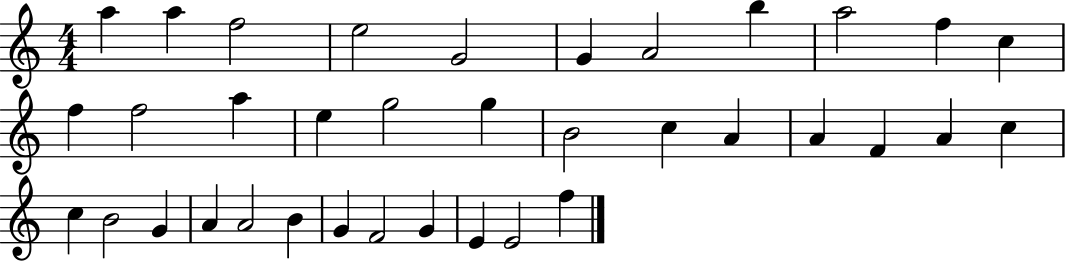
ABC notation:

X:1
T:
M:4/4
L:1/8
K:C
a2 a2 f4 | e4 G4 | G2 A4 b2 | a4 f2 c2 |
f2 f4 a2 | e2 g4 g2 | B4 c2 A2 | A2 F2 A2 c2 |
c2 B4 G2 | A2 A4 B2 | G2 F4 G2 | E2 E4 f2 |]